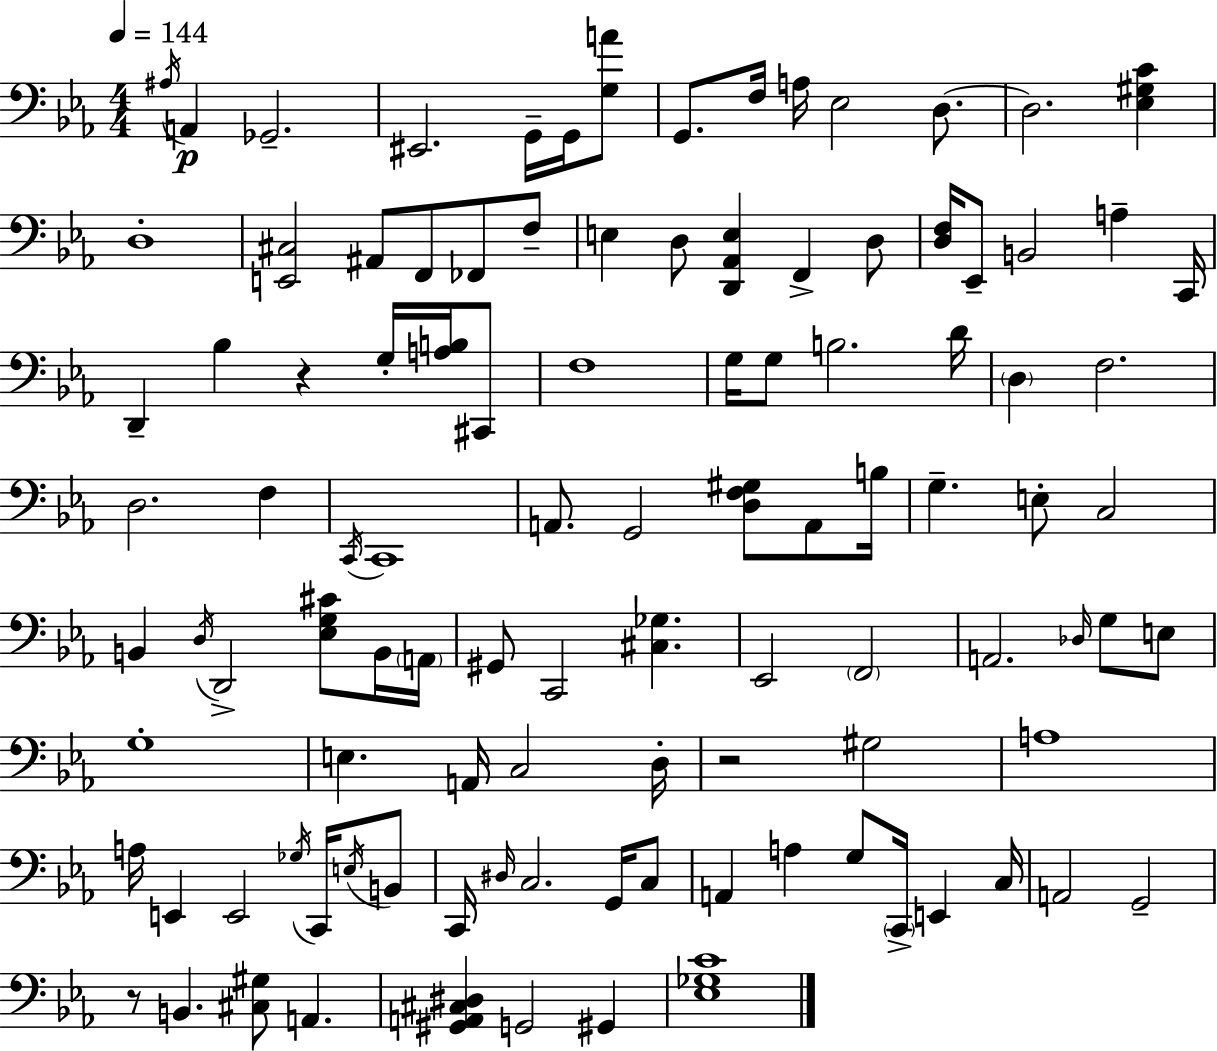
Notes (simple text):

{A#3/s} A2/q Gb2/h. E#2/h. G2/s G2/s [G3,A4]/e G2/e. F3/s A3/s Eb3/h D3/e. D3/h. [Eb3,G#3,C4]/q D3/w [E2,C#3]/h A#2/e F2/e Fb2/e F3/e E3/q D3/e [D2,Ab2,E3]/q F2/q D3/e [D3,F3]/s Eb2/e B2/h A3/q C2/s D2/q Bb3/q R/q G3/s [A3,B3]/s C#2/e F3/w G3/s G3/e B3/h. D4/s D3/q F3/h. D3/h. F3/q {C2/s} C2/w A2/e. G2/h [D3,F3,G#3]/e A2/e B3/s G3/q. E3/e C3/h B2/q {D3/s} D2/h [Eb3,G3,C#4]/e B2/s A2/s G#2/e C2/h [C#3,Gb3]/q. Eb2/h F2/h A2/h. {Db3/s} G3/e E3/e G3/w E3/q. A2/s C3/h D3/s R/h G#3/h A3/w A3/s E2/q E2/h {Gb3/s} C2/s {E3/s} B2/e C2/s {D#3/s} C3/h. G2/s C3/e A2/q A3/q G3/e C2/s E2/q C3/s A2/h G2/h R/e B2/q. [C#3,G#3]/e A2/q. [G#2,A2,C#3,D#3]/q G2/h G#2/q [Eb3,Gb3,C4]/w